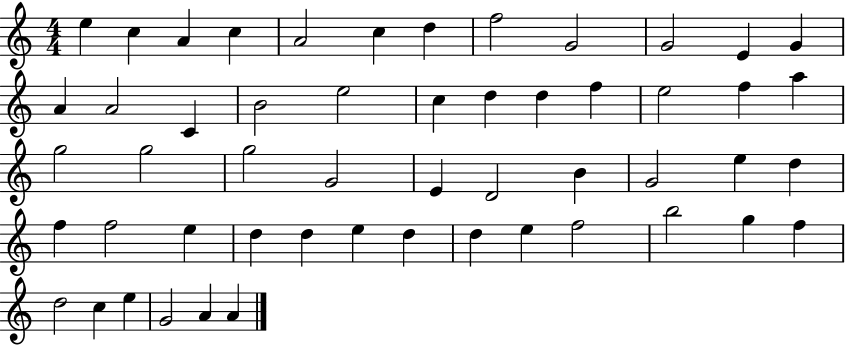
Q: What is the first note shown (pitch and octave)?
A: E5